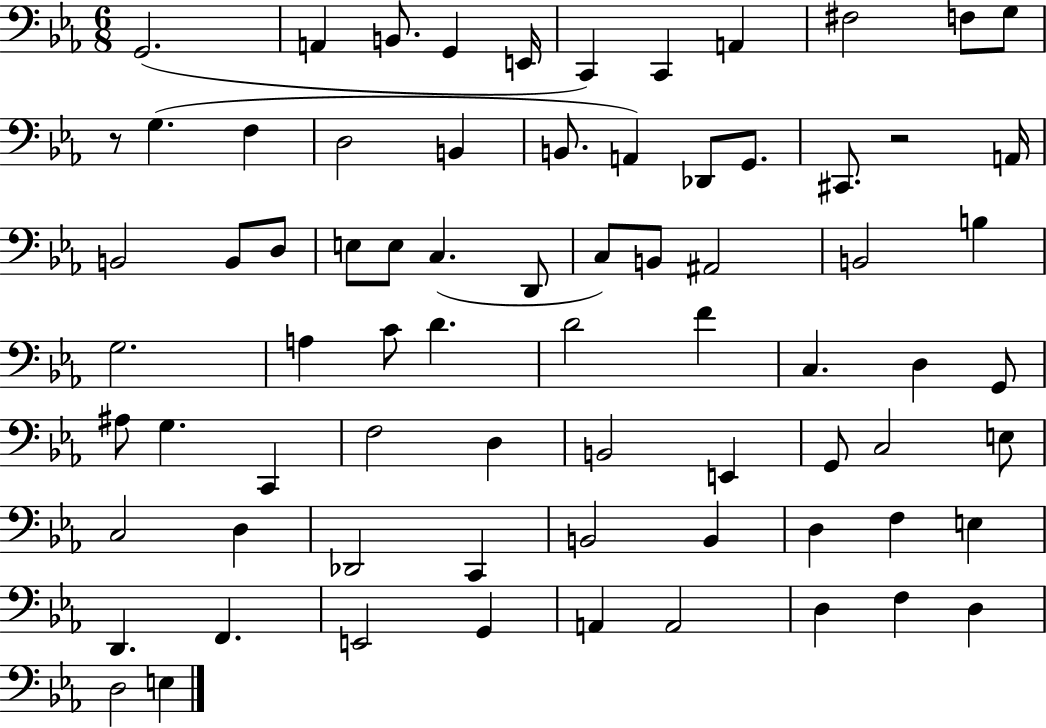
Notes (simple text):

G2/h. A2/q B2/e. G2/q E2/s C2/q C2/q A2/q F#3/h F3/e G3/e R/e G3/q. F3/q D3/h B2/q B2/e. A2/q Db2/e G2/e. C#2/e. R/h A2/s B2/h B2/e D3/e E3/e E3/e C3/q. D2/e C3/e B2/e A#2/h B2/h B3/q G3/h. A3/q C4/e D4/q. D4/h F4/q C3/q. D3/q G2/e A#3/e G3/q. C2/q F3/h D3/q B2/h E2/q G2/e C3/h E3/e C3/h D3/q Db2/h C2/q B2/h B2/q D3/q F3/q E3/q D2/q. F2/q. E2/h G2/q A2/q A2/h D3/q F3/q D3/q D3/h E3/q